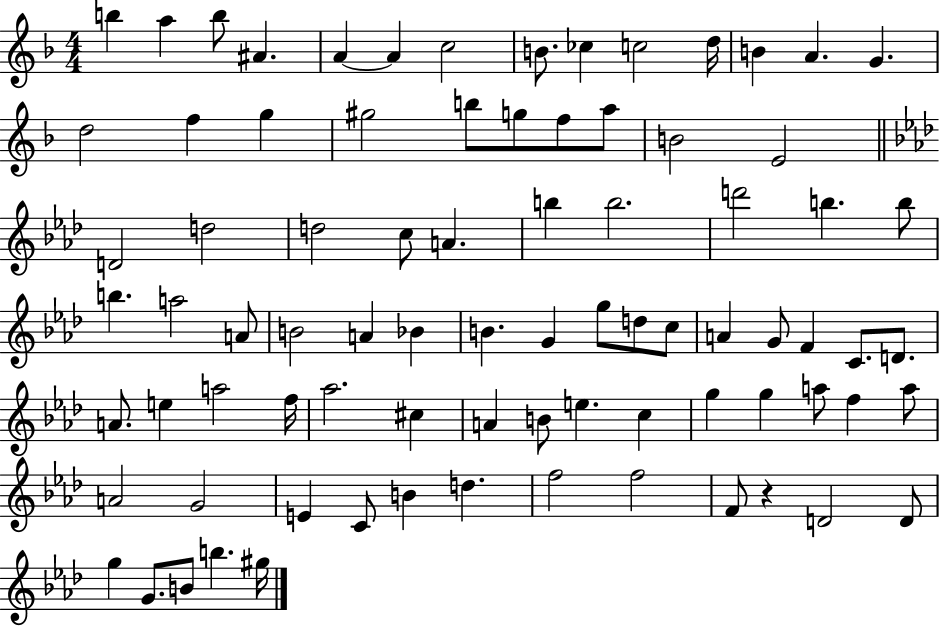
{
  \clef treble
  \numericTimeSignature
  \time 4/4
  \key f \major
  b''4 a''4 b''8 ais'4. | a'4~ a'4 c''2 | b'8. ces''4 c''2 d''16 | b'4 a'4. g'4. | \break d''2 f''4 g''4 | gis''2 b''8 g''8 f''8 a''8 | b'2 e'2 | \bar "||" \break \key aes \major d'2 d''2 | d''2 c''8 a'4. | b''4 b''2. | d'''2 b''4. b''8 | \break b''4. a''2 a'8 | b'2 a'4 bes'4 | b'4. g'4 g''8 d''8 c''8 | a'4 g'8 f'4 c'8. d'8. | \break a'8. e''4 a''2 f''16 | aes''2. cis''4 | a'4 b'8 e''4. c''4 | g''4 g''4 a''8 f''4 a''8 | \break a'2 g'2 | e'4 c'8 b'4 d''4. | f''2 f''2 | f'8 r4 d'2 d'8 | \break g''4 g'8. b'8 b''4. gis''16 | \bar "|."
}